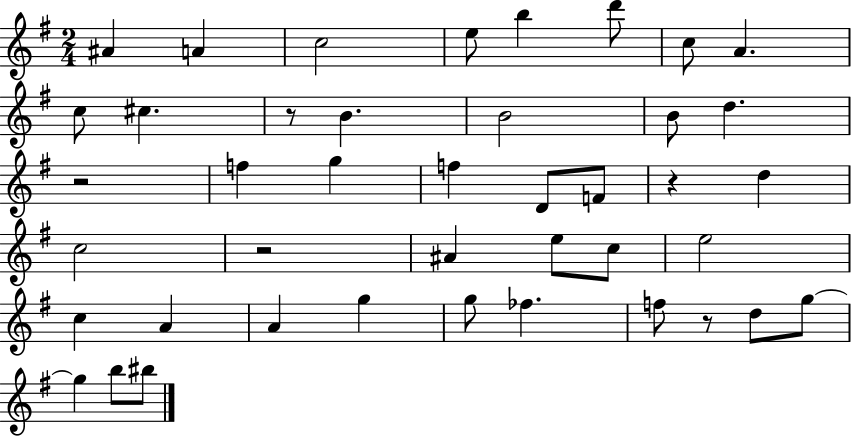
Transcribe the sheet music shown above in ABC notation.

X:1
T:
M:2/4
L:1/8
K:G
^A2 =A2 | c4 | e b2 d' | c A3 |
c ^c3 | z B3 | B4 | B d3 |
z4 | =f2 g2 | =f2 D =F | z2 d2 |
c4 | z4 | ^A2 e c | e4 |
c2 A2 | A2 g2 | g _f3 | =f z d g- |
g2 b ^b |]